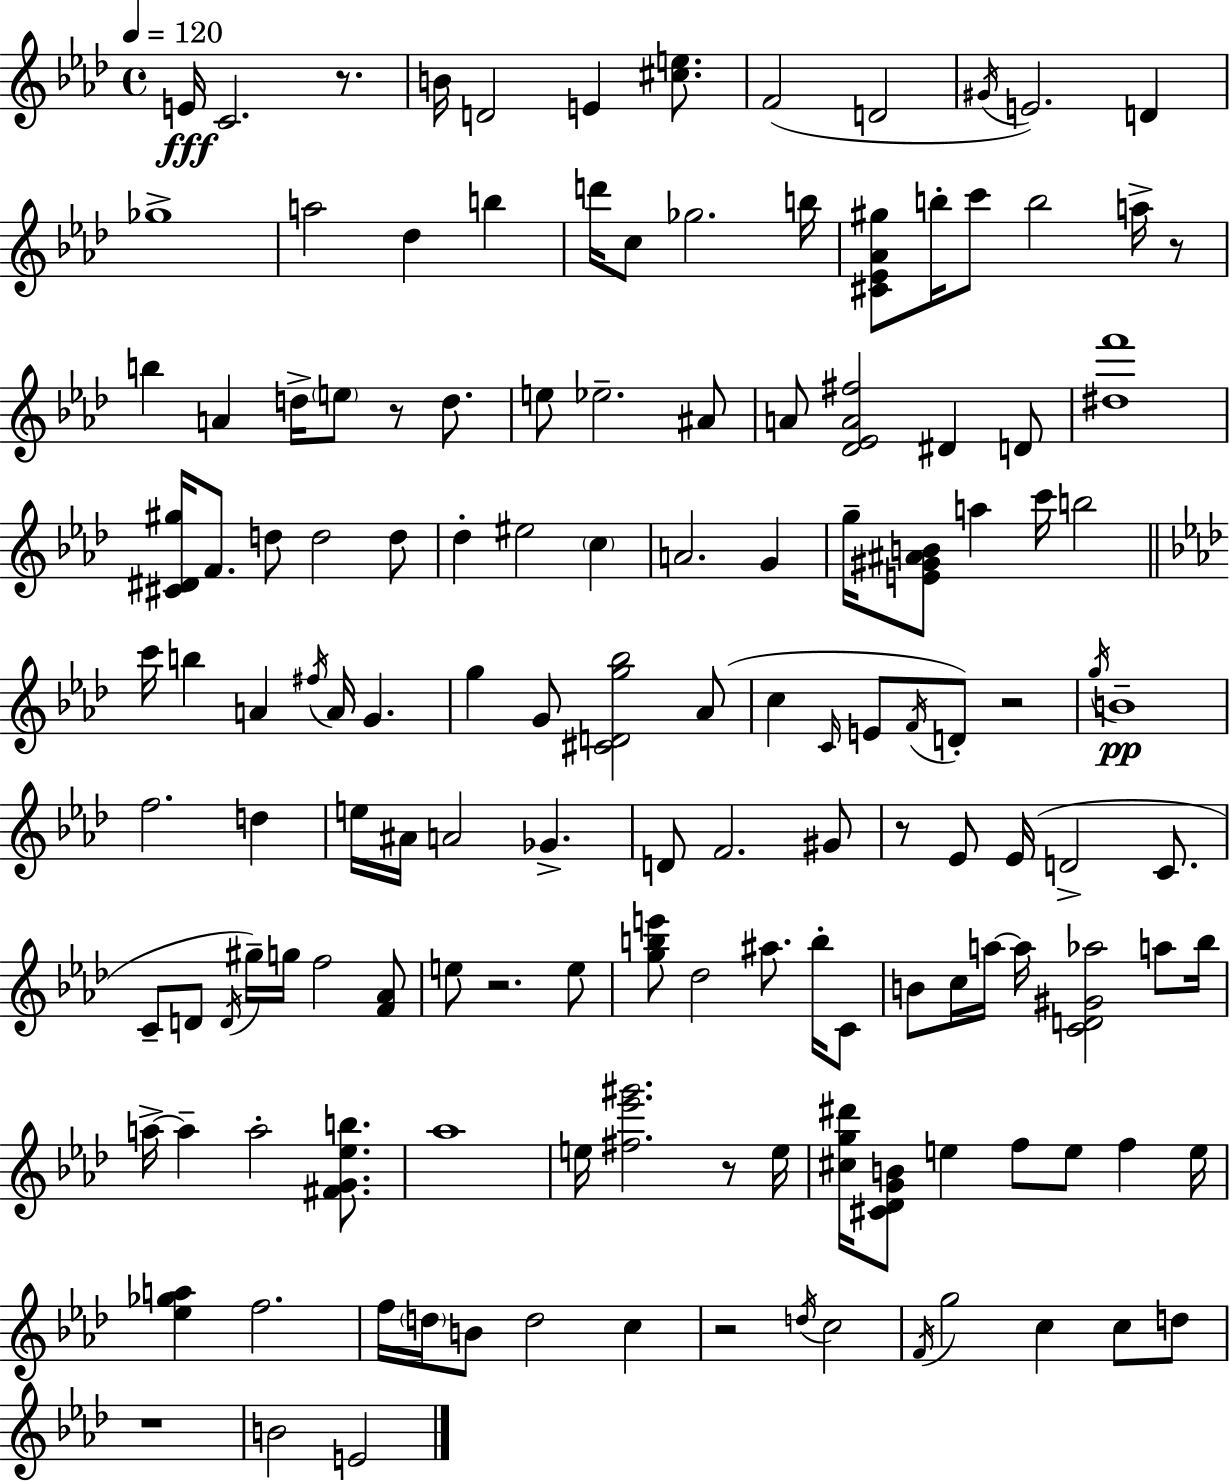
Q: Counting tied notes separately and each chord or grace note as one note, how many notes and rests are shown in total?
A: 143